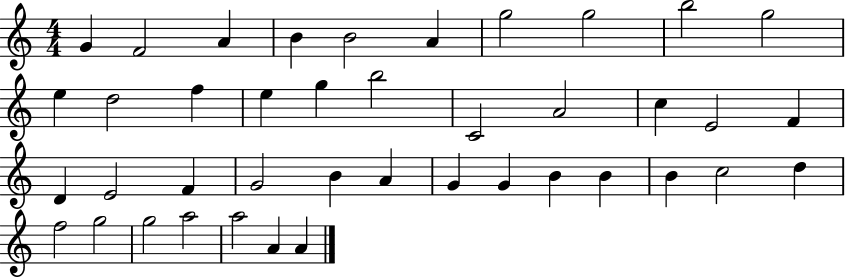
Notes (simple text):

G4/q F4/h A4/q B4/q B4/h A4/q G5/h G5/h B5/h G5/h E5/q D5/h F5/q E5/q G5/q B5/h C4/h A4/h C5/q E4/h F4/q D4/q E4/h F4/q G4/h B4/q A4/q G4/q G4/q B4/q B4/q B4/q C5/h D5/q F5/h G5/h G5/h A5/h A5/h A4/q A4/q